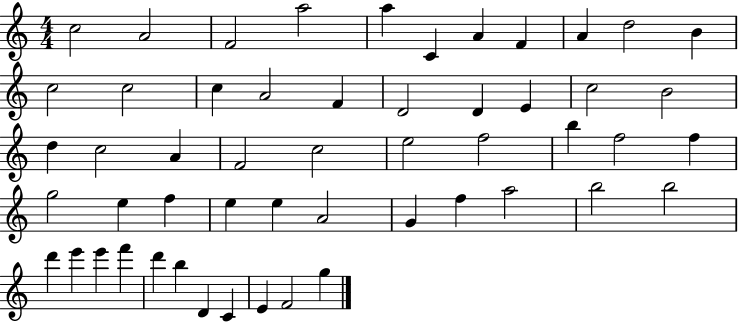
C5/h A4/h F4/h A5/h A5/q C4/q A4/q F4/q A4/q D5/h B4/q C5/h C5/h C5/q A4/h F4/q D4/h D4/q E4/q C5/h B4/h D5/q C5/h A4/q F4/h C5/h E5/h F5/h B5/q F5/h F5/q G5/h E5/q F5/q E5/q E5/q A4/h G4/q F5/q A5/h B5/h B5/h D6/q E6/q E6/q F6/q D6/q B5/q D4/q C4/q E4/q F4/h G5/q